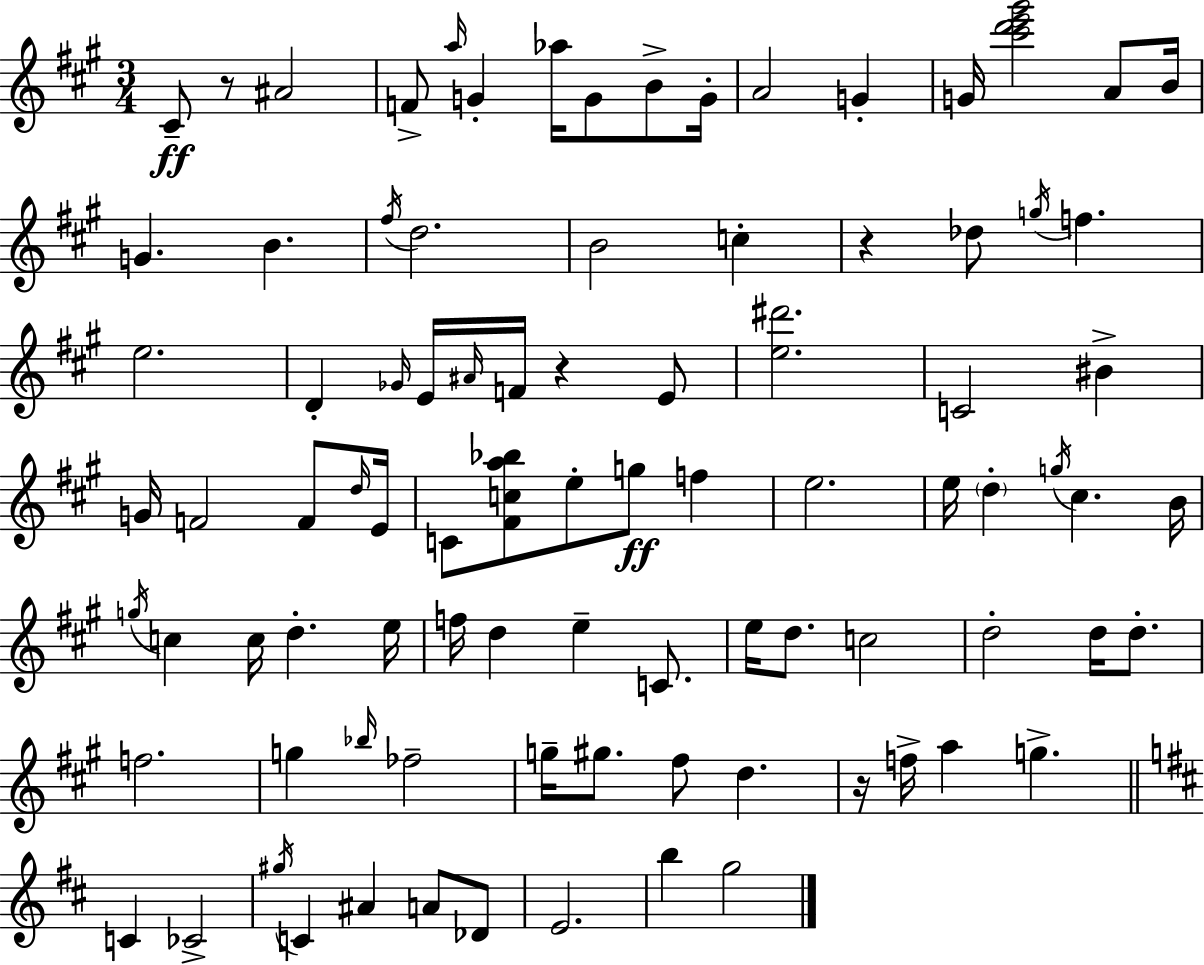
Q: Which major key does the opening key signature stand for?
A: A major